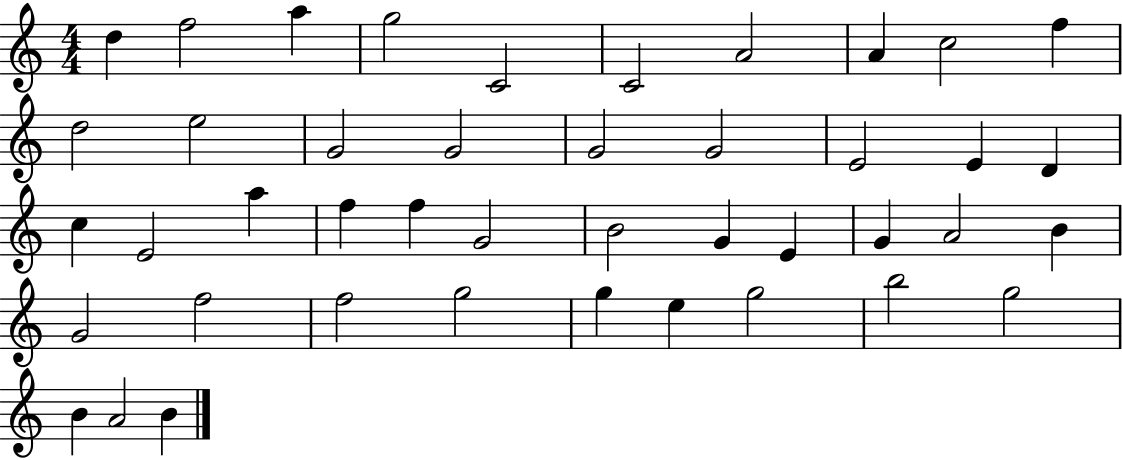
X:1
T:
M:4/4
L:1/8
K:C
d2 f4 a2 | g4 C4 | C4 A4 | A2 c4 f2 |
d4 e4 | G4 G4 | G4 G4 | E4 E2 D2 |
c2 E4 a2 | f2 f2 G4 | B4 G2 E2 | G2 A4 B2 |
G4 f4 | f4 g4 | g2 e2 g4 | b4 g4 |
B2 A4 B2 |]